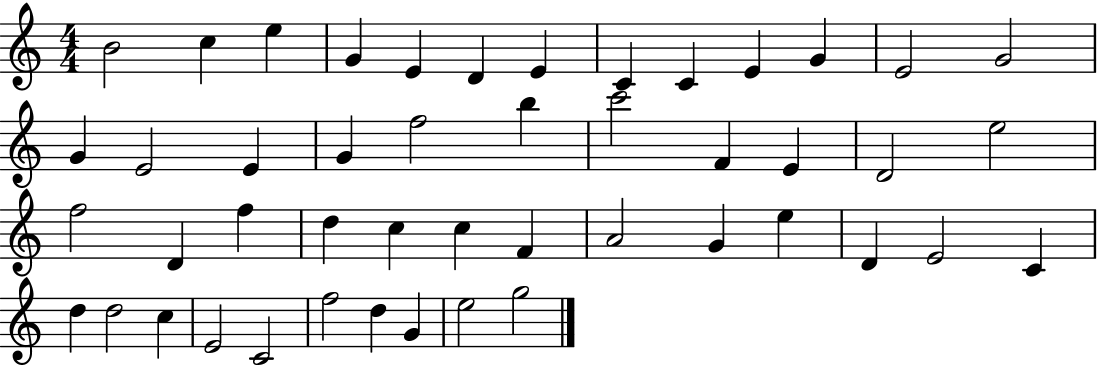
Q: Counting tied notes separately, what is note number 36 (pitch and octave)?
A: E4